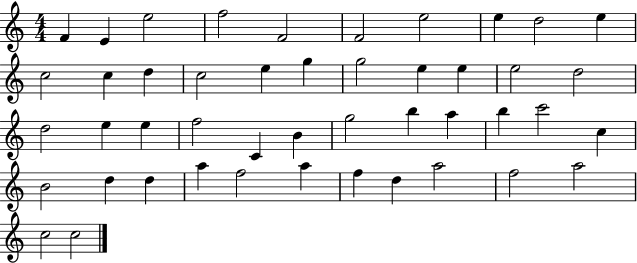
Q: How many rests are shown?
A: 0